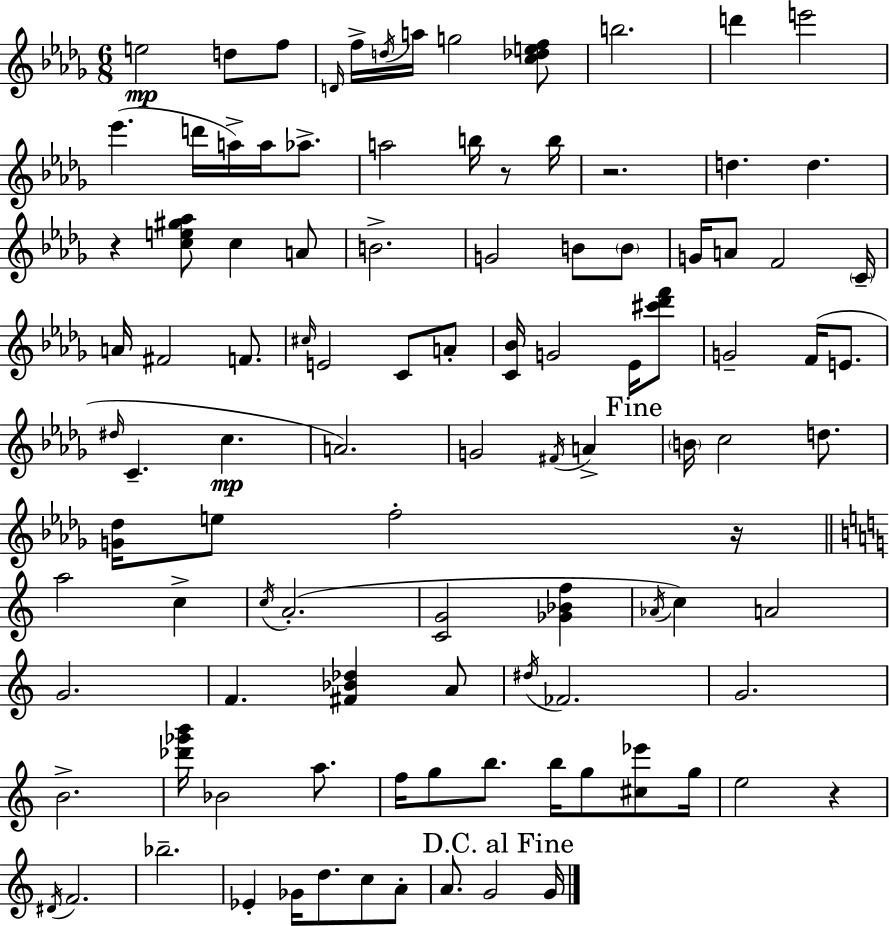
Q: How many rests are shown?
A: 5